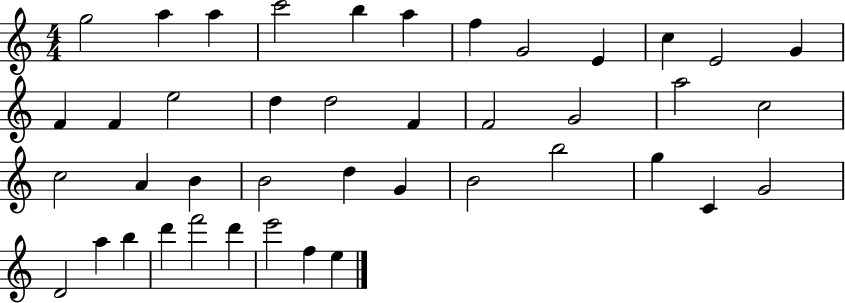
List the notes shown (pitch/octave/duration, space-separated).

G5/h A5/q A5/q C6/h B5/q A5/q F5/q G4/h E4/q C5/q E4/h G4/q F4/q F4/q E5/h D5/q D5/h F4/q F4/h G4/h A5/h C5/h C5/h A4/q B4/q B4/h D5/q G4/q B4/h B5/h G5/q C4/q G4/h D4/h A5/q B5/q D6/q F6/h D6/q E6/h F5/q E5/q